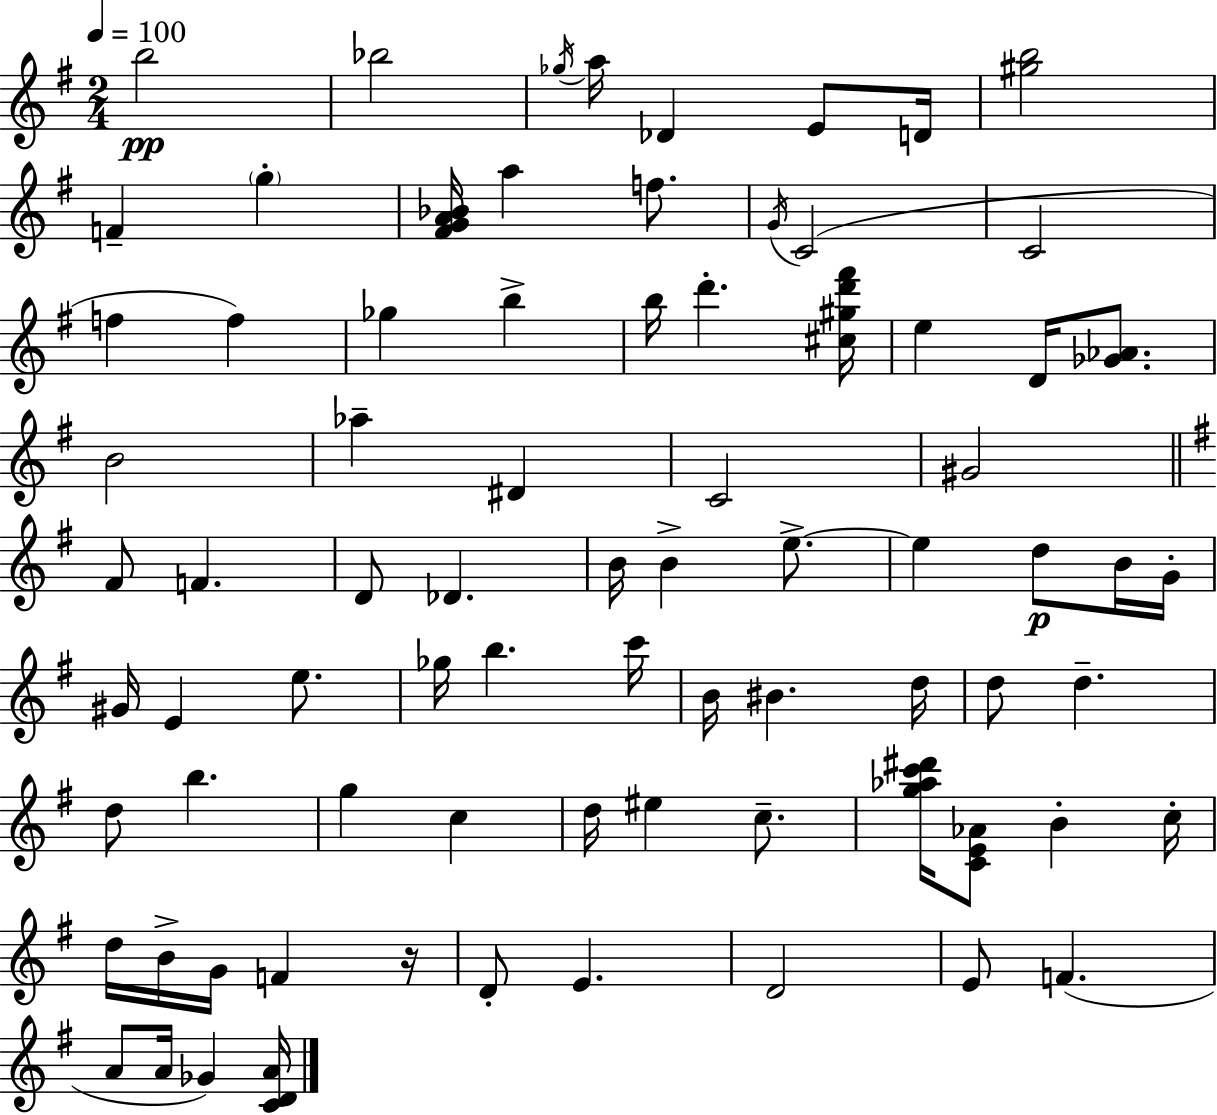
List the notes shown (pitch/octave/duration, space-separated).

B5/h Bb5/h {Gb5/s} A5/s Db4/q E4/e D4/s [G#5,B5]/h F4/q G5/q [F#4,G4,A4,Bb4]/s A5/q F5/e. {G4/s} C4/h C4/h F5/q F5/q Gb5/q B5/q B5/s D6/q. [C#5,G#5,D6,F#6]/s E5/q D4/s [Gb4,Ab4]/e. B4/h Ab5/q D#4/q C4/h G#4/h F#4/e F4/q. D4/e Db4/q. B4/s B4/q E5/e. E5/q D5/e B4/s G4/s G#4/s E4/q E5/e. Gb5/s B5/q. C6/s B4/s B#4/q. D5/s D5/e D5/q. D5/e B5/q. G5/q C5/q D5/s E#5/q C5/e. [G5,Ab5,C6,D#6]/s [C4,E4,Ab4]/e B4/q C5/s D5/s B4/s G4/s F4/q R/s D4/e E4/q. D4/h E4/e F4/q. A4/e A4/s Gb4/q [C4,D4,A4]/s